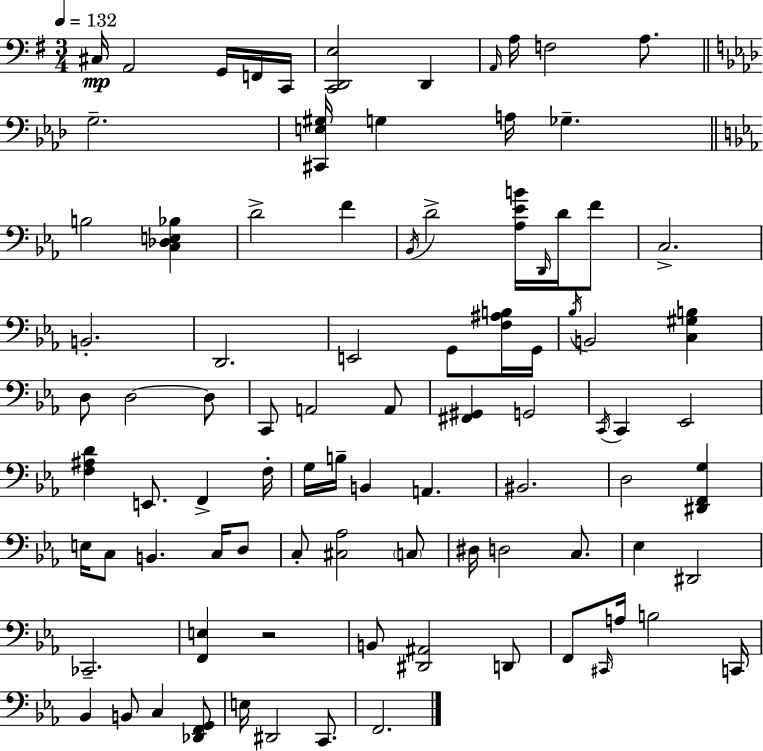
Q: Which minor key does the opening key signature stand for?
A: E minor